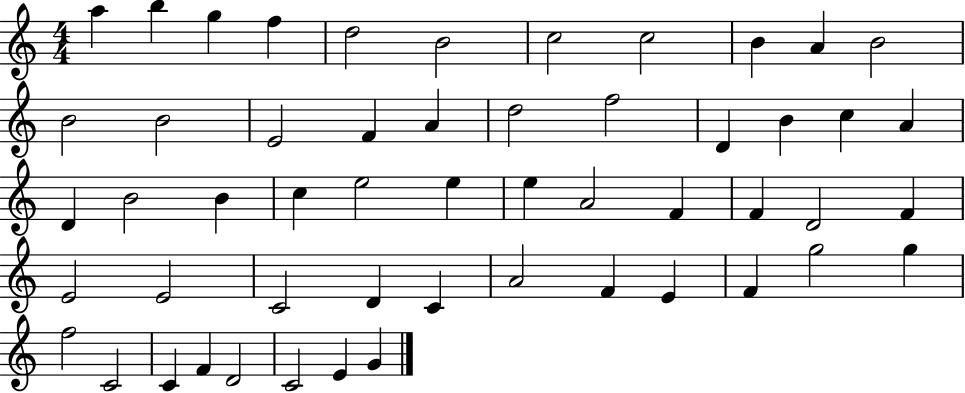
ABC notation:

X:1
T:
M:4/4
L:1/8
K:C
a2 b2 g2 f2 | d4 B4 | c4 c4 | B2 A2 B4 |
B4 B4 | E4 F2 A2 | d4 f4 | D2 B2 c2 A2 |
D2 B4 B2 | c2 e4 e2 | e2 A4 F2 | F2 D4 F2 |
E4 E4 | C4 D2 C2 | A4 F2 E2 | F2 g4 g2 |
f4 C4 | C2 F2 D4 | C4 E2 G2 |]